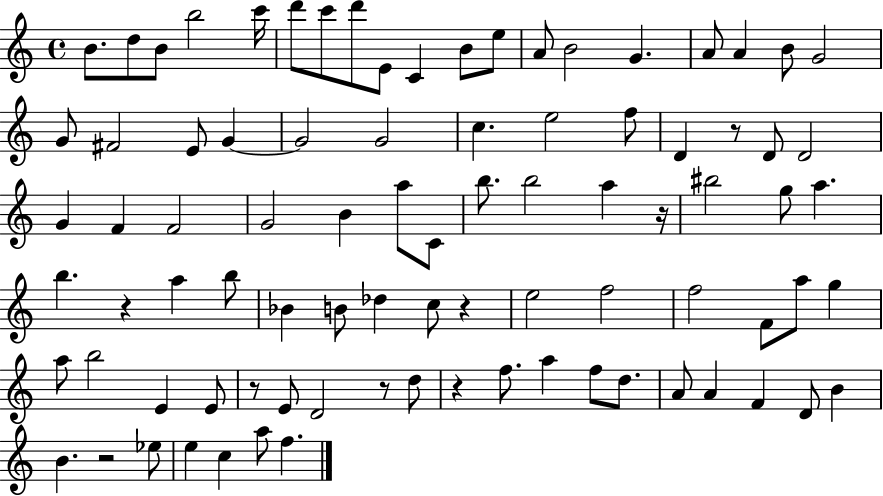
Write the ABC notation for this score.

X:1
T:
M:C
L:1/8
K:C
B3/2 d B b4 c'/2 | d' c' d' E C2 B e | A B4 G3 | A A2 B G4 |
G ^F4 E G2- | G4 G4 | c3 e4 f | D2 z D D4 |
G2 F2 F4 | G4 B2 a C | b3/2 b4 a2 z/2 | ^b4 g a3 |
b3 z2 a2 b | _B2 =B _d2 c z2 | e4 f4 | f4 F a g2 |
a b4 E2 E | z E D4 z d | z2 f3/2 a2 f d3/2 | A A2 F2 D B2 |
B3 z4 _e | e2 c2 a f3 |]